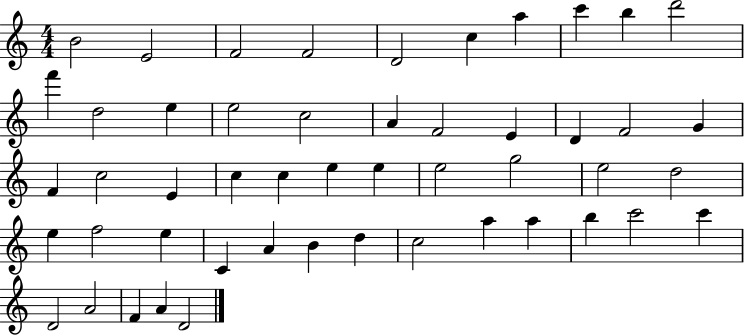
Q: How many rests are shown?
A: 0